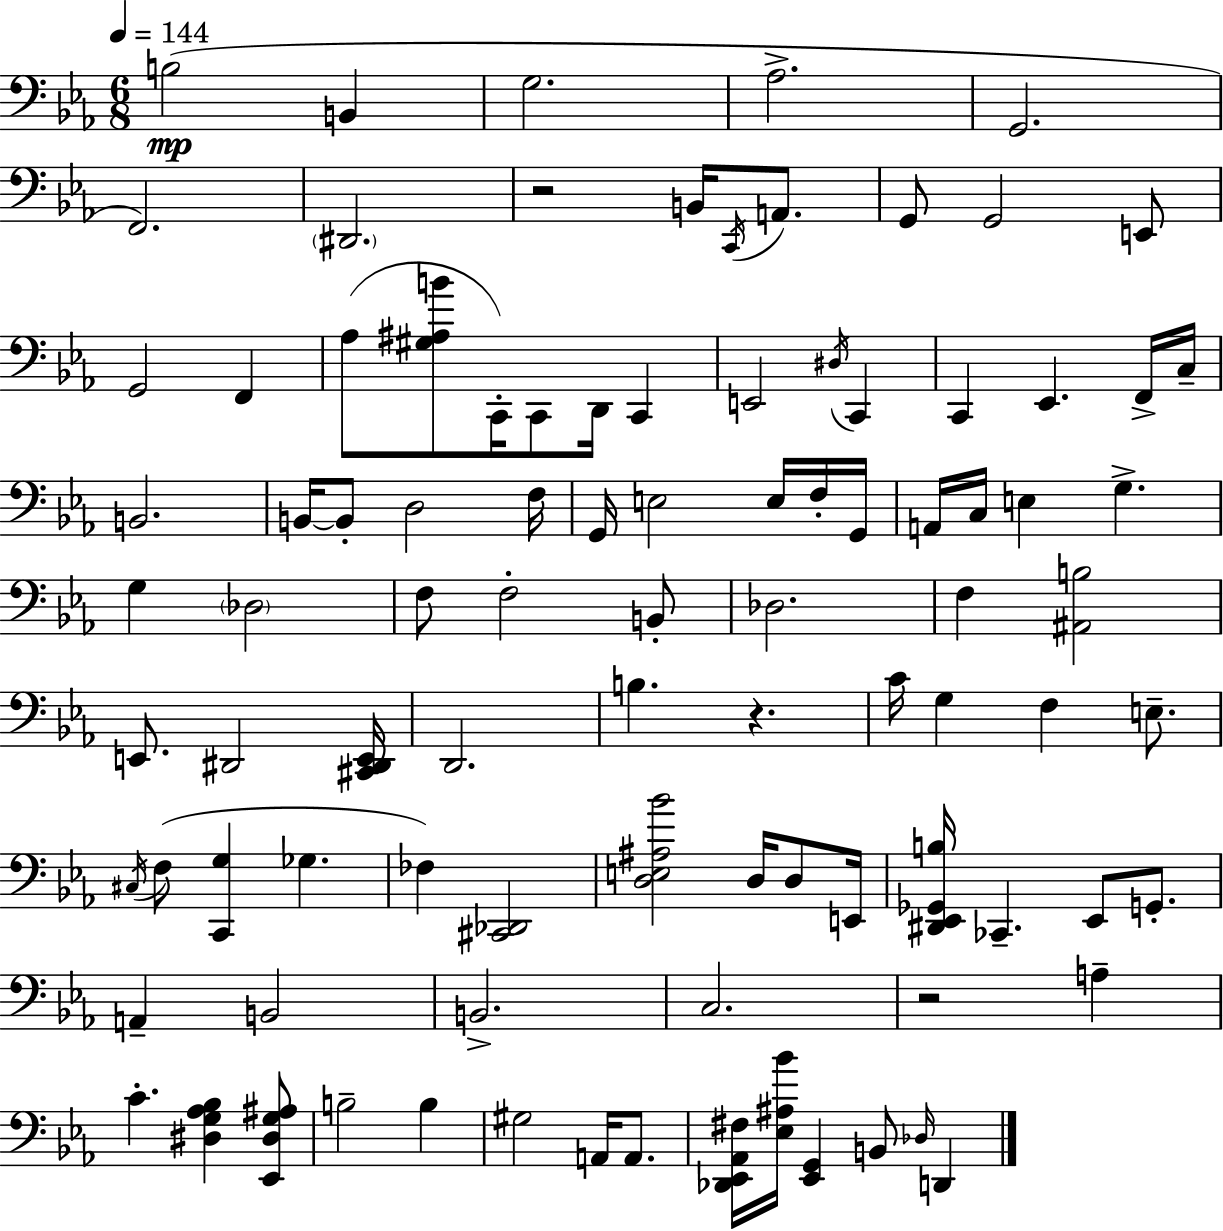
X:1
T:
M:6/8
L:1/8
Q:1/4=144
K:Cm clef=bass
(!mp!=B,4 =B,,2 | G,6 | !accent!A,6 | G,,6 |
F,,6) | ^D,,6 | z4 =B,,/2 {/C,,/2} =A,,3/2 | G,, G,,4 =E,, |
G,,4 F,,2 | (A, [^G,^A,=B] .C,,/2) C,, D,,/2 C,,2 | =E,,4 {/^D,/2} C,,2 | C,,2 E,,3 !accent!F,,/2 !tenuto!C,/2 |
=B,,6 | =B,,/2- .=B,, D,4 F,/2 | G,,/2 =E,4 =E,/2 .F,/2 G,,/2 | =A,,/2 C,/2 =E,2 !accent!G,3 |
G,2 _D,4 | F, .F,4 .=B,, | _D,6 | F,2 [^A,,=B,]4 |
=E,,3/2 ^D,,4 [^C,,^D,,=E,,]/2 | D,,6 | =B,3 z3 | C/2 G,2 F,2 !tenuto!=E,3/2 |
{/^C,/2} (F, [=C,,G,]2 _G,3 | _F,2) [^C,,_D,,]4 | [D,=E,^A,B]4 D,/2 D, =E,,/2 | [^D,,E,,_G,,=B,]/2 !tenuto!_C,,3 E,, .=G,,3/2 |
!tenuto!=A,,2 =B,,4 | !accent!=B,,6 | C,6 | z4 !tenuto!=A,2 |
.C3 [^D,G,A,B,]2 [E,,^D,G,^A,] | !tenuto!=B,4 =B,2 | ^G,4 =A,,/2 =A,,3/2 | [_D,,E,,A,,^F,]/2 [E,^A,B]/2 [E,,G,,]2 =B,, {_D,/2} =D,,2 |]